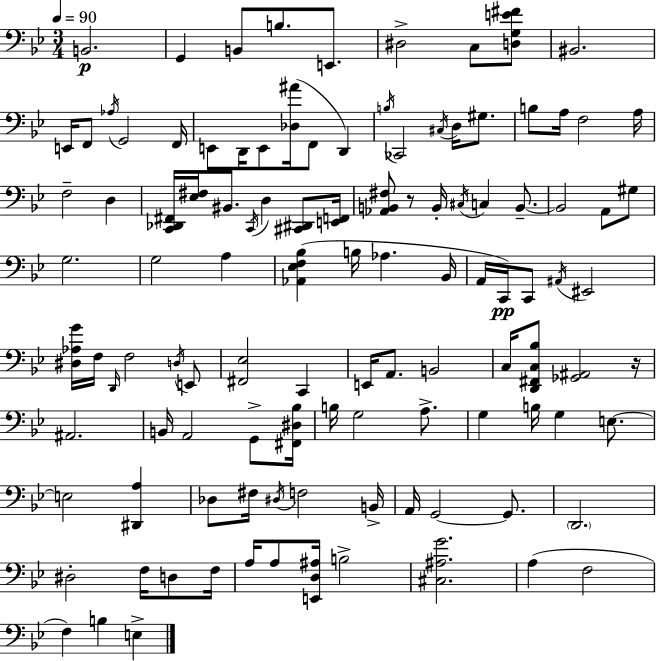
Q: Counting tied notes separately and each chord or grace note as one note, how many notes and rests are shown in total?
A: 111